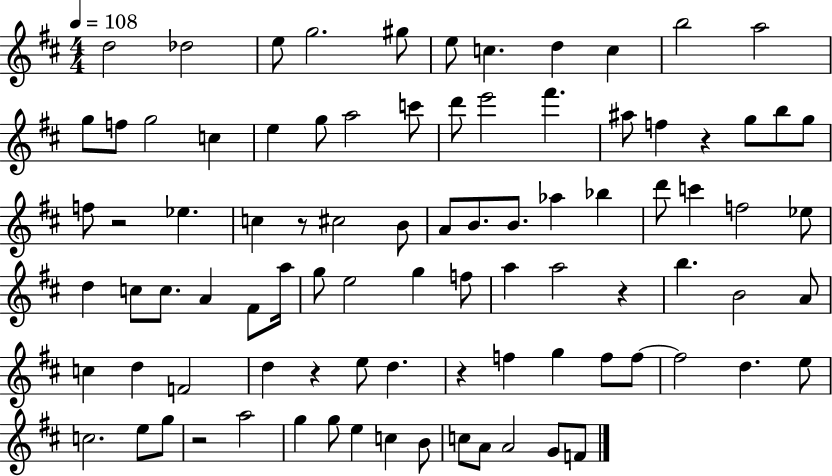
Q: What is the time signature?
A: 4/4